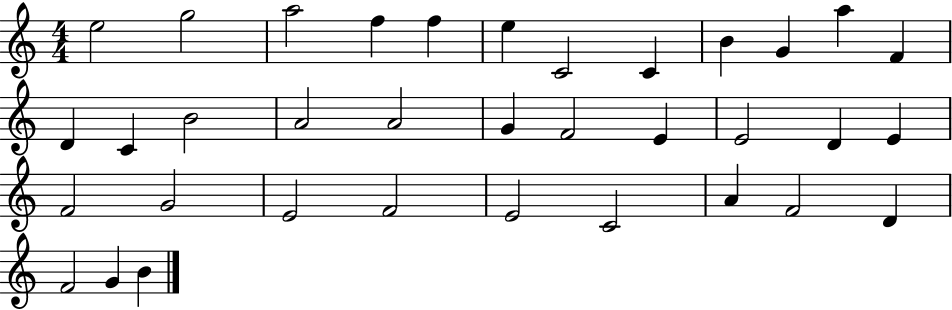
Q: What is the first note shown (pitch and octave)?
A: E5